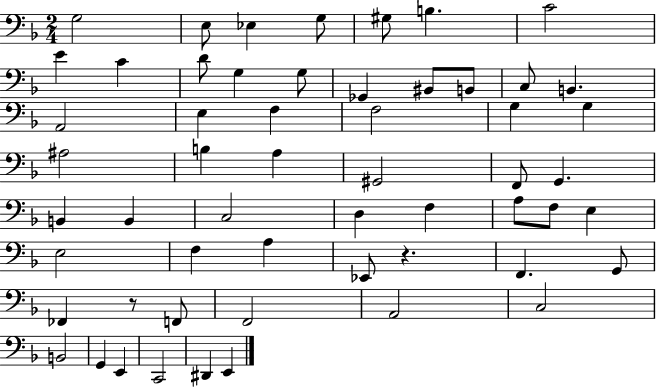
{
  \clef bass
  \numericTimeSignature
  \time 2/4
  \key f \major
  g2 | e8 ees4 g8 | gis8 b4. | c'2 | \break e'4 c'4 | d'8 g4 g8 | ges,4 bis,8 b,8 | c8 b,4. | \break a,2 | e4 f4 | f2 | g4 g4 | \break ais2 | b4 a4 | gis,2 | f,8 g,4. | \break b,4 b,4 | c2 | d4 f4 | a8 f8 e4 | \break e2 | f4 a4 | ees,8 r4. | f,4. g,8 | \break fes,4 r8 f,8 | f,2 | a,2 | c2 | \break b,2 | g,4 e,4 | c,2 | dis,4 e,4 | \break \bar "|."
}